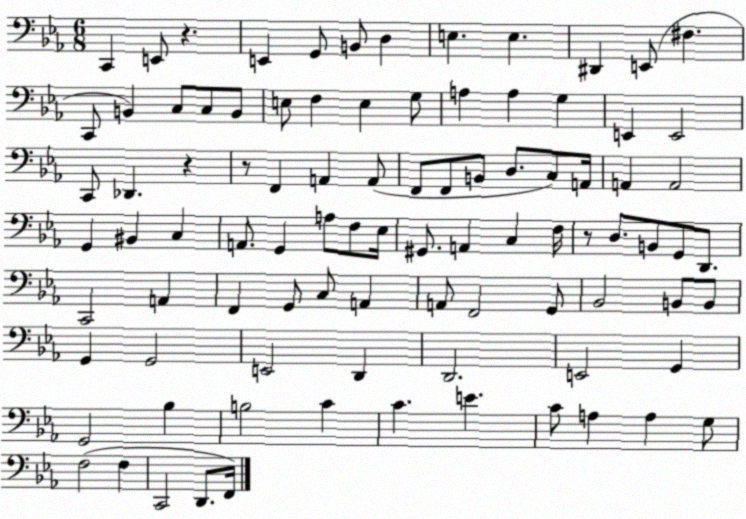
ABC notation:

X:1
T:
M:6/8
L:1/8
K:Eb clef=bass
C,,2 =E,, z3 | =E,,2 G,, =B,, D,2 | =E,3 =E,3 | ^D,,2 (=E,, ^F,3 |
C,, =B,,2) C, C, =B,, | =E, F,2 =E,2 G, | =A,2 =A,2 G,2 | =E,,2 =E,,4 |
C,, _D,,3 z2 | z F,,2 =A,,2 (=A,, | F,, F,, =B,, D,3/2 C,) =A,,/2 | =A,,2 =A,,4 |
G,,2 ^B,,2 C,2 | =A,,3/2 G,,2 =A, F, E,/2 | ^G,,3/2 =A,,2 C,2 F,/2 | z D,3/2 =B,, G,, D,,3/2 |
C,,4 =A,,2 | F,,2 G,, C, =A,,2 | =A,, F,,4 G,, | B,,4 =B,, =B,, |
G,,2 G,,4 | =E,,4 D,,2 | D,,6 | =E,,4 G,,2 |
G,,4 B,2 | =B,4 C2 | C3 =E3 | C =A,2 =A,2 G, |
(F,4 F,2 | C,,4 D,,3/2 F,,/2) |]